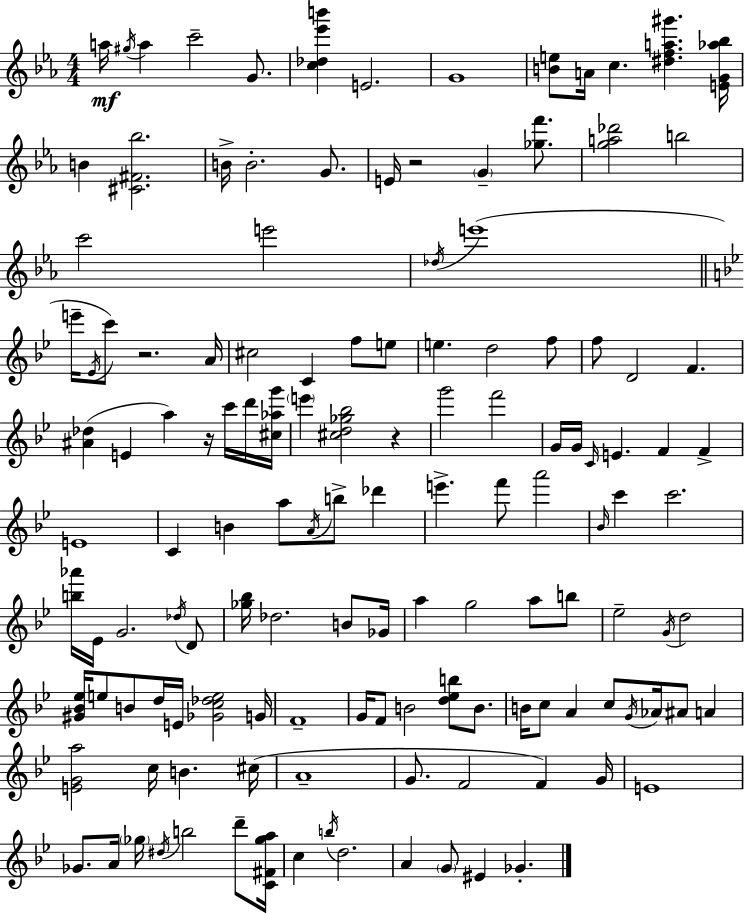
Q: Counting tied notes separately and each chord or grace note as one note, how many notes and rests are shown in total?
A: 135